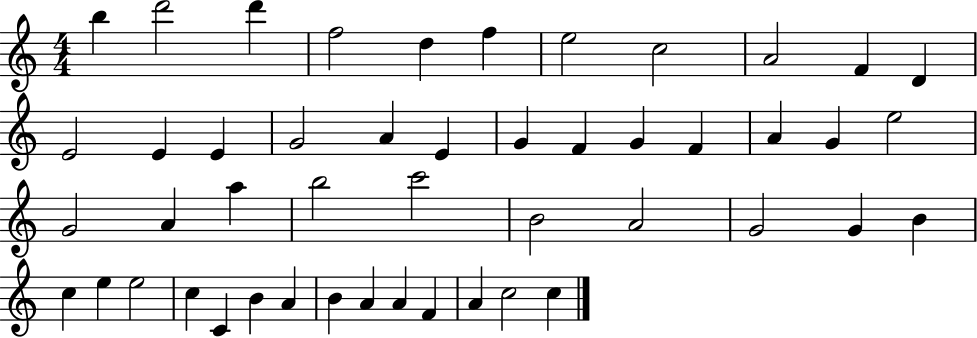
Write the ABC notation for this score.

X:1
T:
M:4/4
L:1/8
K:C
b2 d'4 d'2 | f4 d2 f2 | e4 c4 | A4 F2 D2 |
E4 E2 E2 | G4 A2 E2 | G2 F2 G2 F2 | A2 G2 e4 |
G4 A2 a2 | b4 c'4 | B4 A4 | G4 G2 B2 |
c2 e2 e4 | c2 C2 B2 A2 | B2 A2 A2 F2 | A2 c4 c2 |]